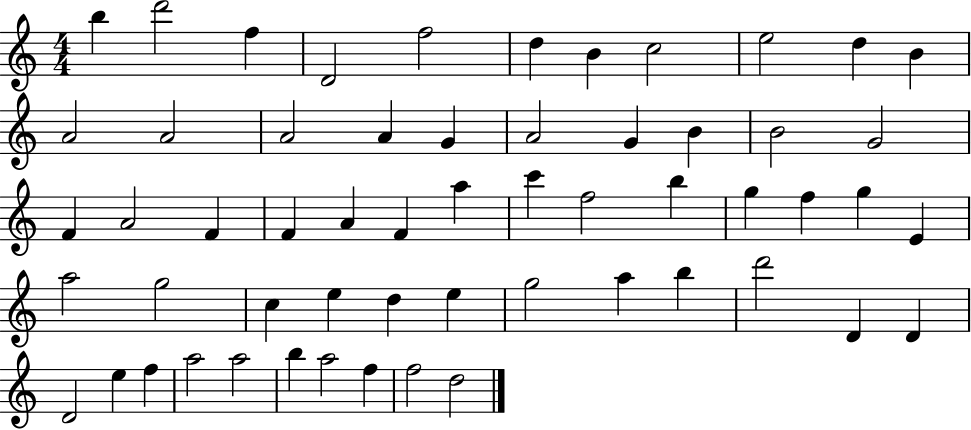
{
  \clef treble
  \numericTimeSignature
  \time 4/4
  \key c \major
  b''4 d'''2 f''4 | d'2 f''2 | d''4 b'4 c''2 | e''2 d''4 b'4 | \break a'2 a'2 | a'2 a'4 g'4 | a'2 g'4 b'4 | b'2 g'2 | \break f'4 a'2 f'4 | f'4 a'4 f'4 a''4 | c'''4 f''2 b''4 | g''4 f''4 g''4 e'4 | \break a''2 g''2 | c''4 e''4 d''4 e''4 | g''2 a''4 b''4 | d'''2 d'4 d'4 | \break d'2 e''4 f''4 | a''2 a''2 | b''4 a''2 f''4 | f''2 d''2 | \break \bar "|."
}